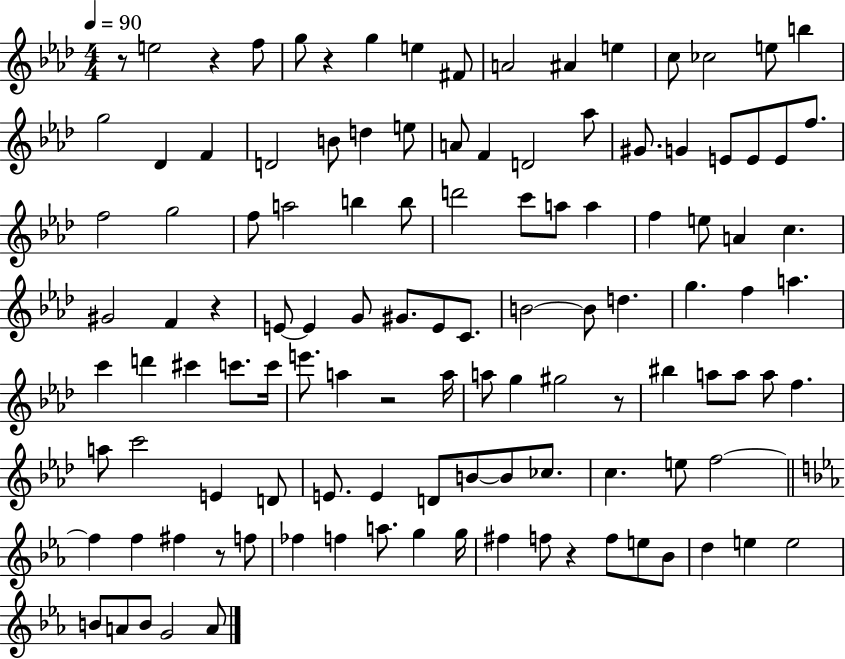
{
  \clef treble
  \numericTimeSignature
  \time 4/4
  \key aes \major
  \tempo 4 = 90
  r8 e''2 r4 f''8 | g''8 r4 g''4 e''4 fis'8 | a'2 ais'4 e''4 | c''8 ces''2 e''8 b''4 | \break g''2 des'4 f'4 | d'2 b'8 d''4 e''8 | a'8 f'4 d'2 aes''8 | gis'8. g'4 e'8 e'8 e'8 f''8. | \break f''2 g''2 | f''8 a''2 b''4 b''8 | d'''2 c'''8 a''8 a''4 | f''4 e''8 a'4 c''4. | \break gis'2 f'4 r4 | e'8~ e'4 g'8 gis'8. e'8 c'8. | b'2~ b'8 d''4. | g''4. f''4 a''4. | \break c'''4 d'''4 cis'''4 c'''8. c'''16 | e'''8. a''4 r2 a''16 | a''8 g''4 gis''2 r8 | bis''4 a''8 a''8 a''8 f''4. | \break a''8 c'''2 e'4 d'8 | e'8. e'4 d'8 b'8~ b'8 ces''8. | c''4. e''8 f''2~ | \bar "||" \break \key ees \major f''4 f''4 fis''4 r8 f''8 | fes''4 f''4 a''8. g''4 g''16 | fis''4 f''8 r4 f''8 e''8 bes'8 | d''4 e''4 e''2 | \break b'8 a'8 b'8 g'2 a'8 | \bar "|."
}